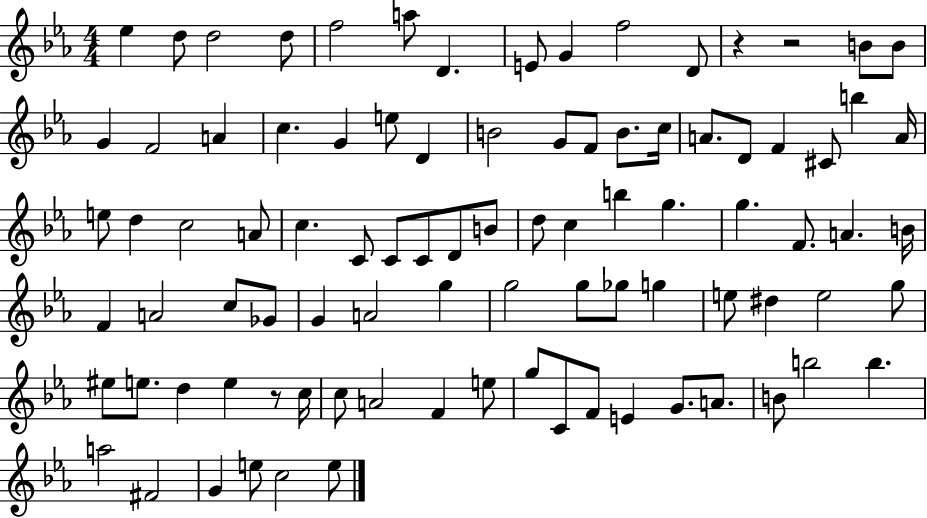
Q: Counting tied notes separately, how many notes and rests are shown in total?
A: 91